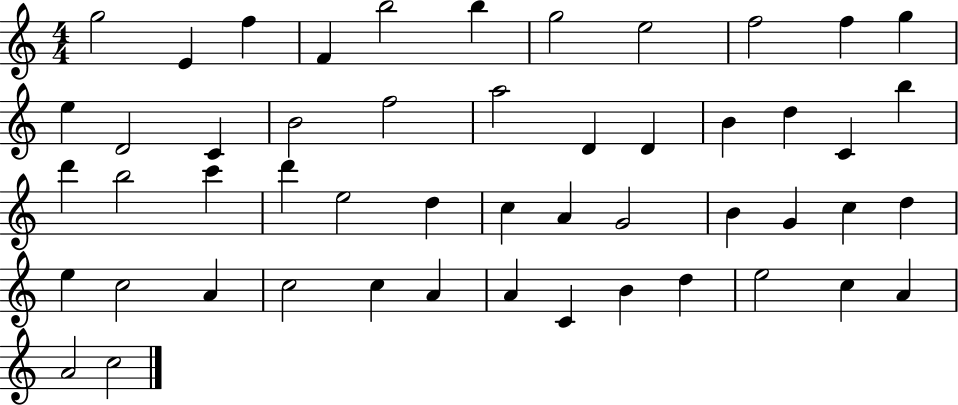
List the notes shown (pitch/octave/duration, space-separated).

G5/h E4/q F5/q F4/q B5/h B5/q G5/h E5/h F5/h F5/q G5/q E5/q D4/h C4/q B4/h F5/h A5/h D4/q D4/q B4/q D5/q C4/q B5/q D6/q B5/h C6/q D6/q E5/h D5/q C5/q A4/q G4/h B4/q G4/q C5/q D5/q E5/q C5/h A4/q C5/h C5/q A4/q A4/q C4/q B4/q D5/q E5/h C5/q A4/q A4/h C5/h